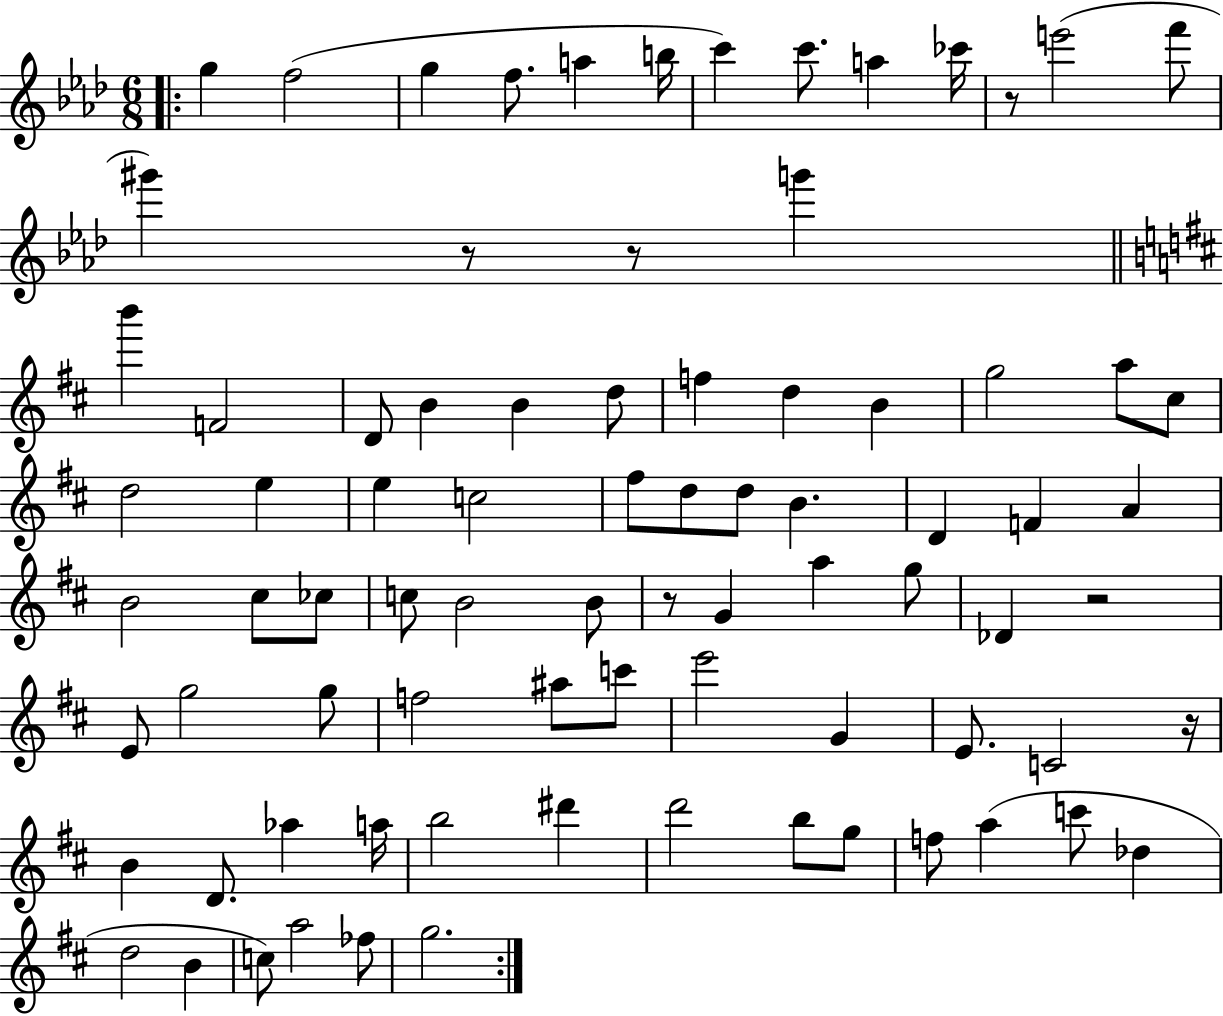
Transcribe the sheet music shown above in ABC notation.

X:1
T:
M:6/8
L:1/8
K:Ab
|: g2 (f4 | g2 f3/2 =a2 =b/2 | c'2) c'3/2 =a2 _c'/2 | z (=e'4 f' |
^g'2) z z =g'2 ||
K:D
b'2 =F4 | D B2 B2 d | =f2 d2 B2 | g4 a c |
d4 e2 | e2 =c4 | f d d B3 | D2 =F2 A2 |
B4 c _c | =c B4 B | z G2 a2 g | _D2 z4 |
E g4 g | =f4 ^a =c' | e'4 G2 | E3/2 =C4 z/2 |
B2 D3/2 _a2 =a/2 | b4 ^d'2 | d'4 b g | =f (a2 =c' _d2 |
d4 B2 | =c) a4 _f | g6 :|